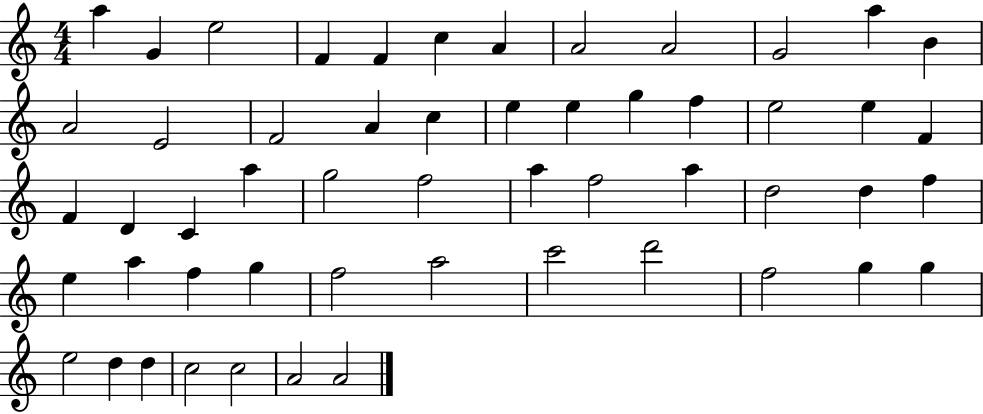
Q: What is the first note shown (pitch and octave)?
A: A5